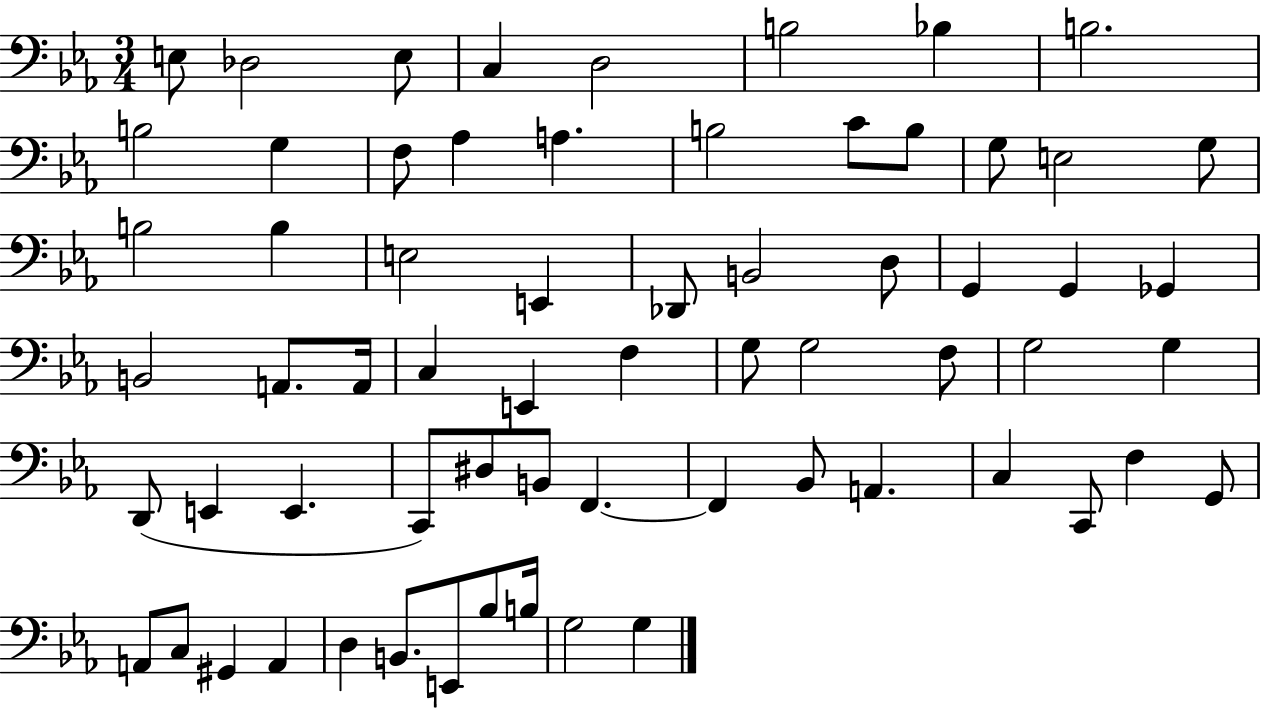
E3/e Db3/h E3/e C3/q D3/h B3/h Bb3/q B3/h. B3/h G3/q F3/e Ab3/q A3/q. B3/h C4/e B3/e G3/e E3/h G3/e B3/h B3/q E3/h E2/q Db2/e B2/h D3/e G2/q G2/q Gb2/q B2/h A2/e. A2/s C3/q E2/q F3/q G3/e G3/h F3/e G3/h G3/q D2/e E2/q E2/q. C2/e D#3/e B2/e F2/q. F2/q Bb2/e A2/q. C3/q C2/e F3/q G2/e A2/e C3/e G#2/q A2/q D3/q B2/e. E2/e Bb3/e B3/s G3/h G3/q